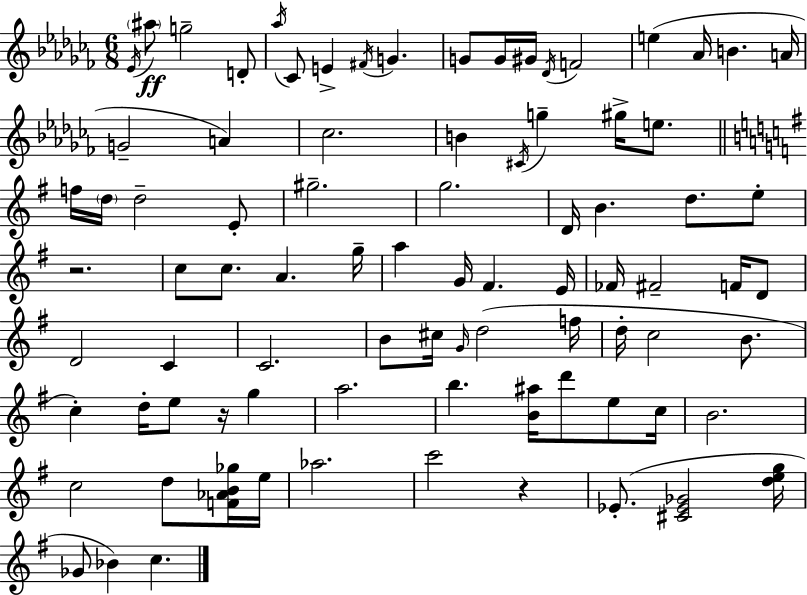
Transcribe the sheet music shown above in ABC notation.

X:1
T:
M:6/8
L:1/8
K:Abm
{/E/2} !ff!^a !tenuto!=g4 .=D | {/a/2} C !accent!=E2 {/^F/2} =G3 | =G =G/2 ^G/2 {/D/2} =F4 | (=e2 A/2 =B3 =A/2 |
!tenuto!=G4 =A2) | c6 | =B2 {/^C/2} !tenuto!=g2 !accent!^g/2 =e3/2 ||
K:G
=f/2 d/2 !tenuto!d4 .E | !tenuto!^g6 | g6 | D/2 B3 d3/2 .e |
z6 | c c3/2 A3 !tenuto!g/2 | a2 G/2 F3 E/2 | _F/2 !tenuto!^F4 =F/2 D |
D4 C2 | C6 | B ^c/2 {G/2} (d4 =f/2 | .d/2 c4 B3/2 |
.c2) .d/2 e z/2 g2 | a6 | b3 [B^a]/2 d' e c/2 | B6 |
c4 d [=F_AB_g]/2 e/2 | _a6 | c'4 z2 | (._E3/2 [^C_E_G]4 [d=e=g]/2 |
_G _B2) c3 |]